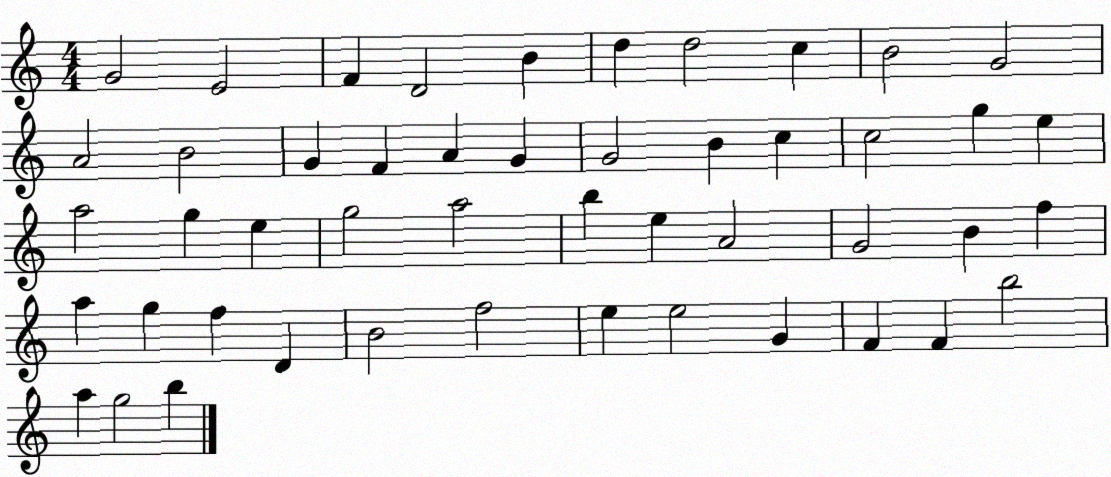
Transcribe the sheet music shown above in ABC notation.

X:1
T:
M:4/4
L:1/8
K:C
G4 E4 | F2 D4 B2 | d2 d4 c2 | B4 G4 |
A4 B4 | G2 F2 A2 G2 | G4 B2 c2 | c4 g2 e2 |
a4 g2 e2 | g4 a4 | b2 e2 A4 | G4 B2 f2 |
a2 g2 f2 D2 | B4 f4 | e2 e4 G2 | F2 F2 b4 |
a2 g4 b2 |]